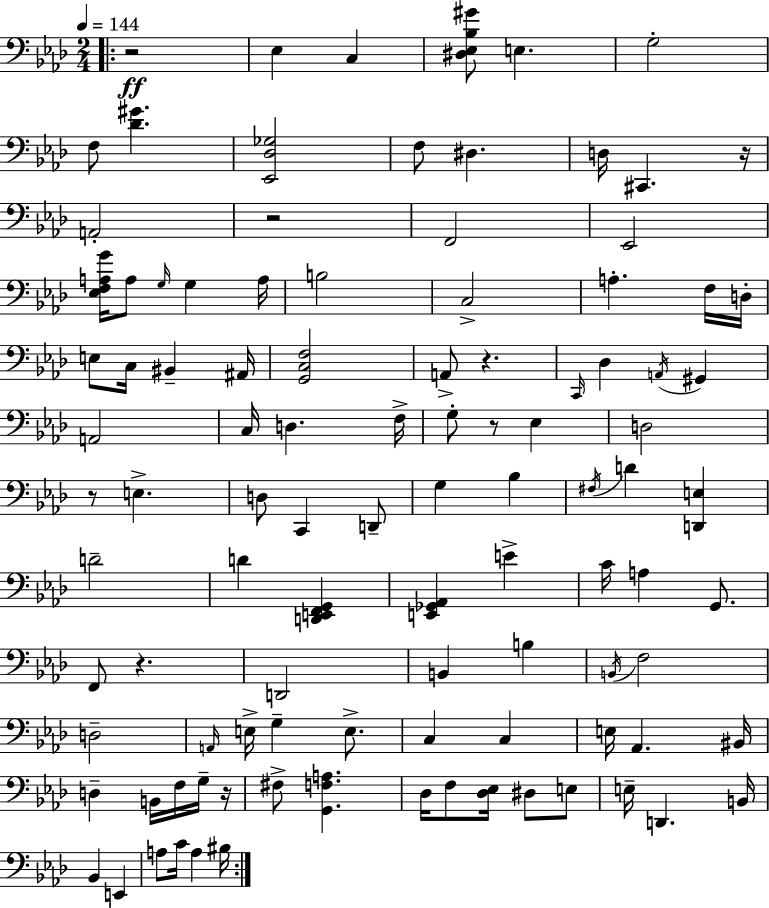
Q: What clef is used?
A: bass